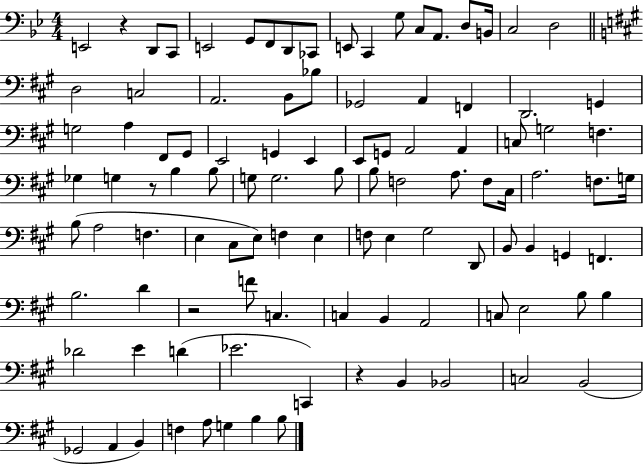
X:1
T:
M:4/4
L:1/8
K:Bb clef=bass
=E,,4 z2 D,, C,, | =E,,4 G,, F,, D,, _C,, | =E,, C,,2 G, C, A,,3/2 D, =B,,/2 | C,4 D,4 ||
K:A clef=bass
D,4 =C,4 | A,,6 B,, _B, | _G,,4 A,,2 =F,,2 | D,,6 =G,,2 |
=G,4 A,2 F,, ^G,, | E,,4 =G,,2 E,,2 | E,, =G,, A,,4 A,,2 | =C, =G,4 =F,3 |
_G,2 =G,2 z B,2 B, | =G, =G,6 B, | B, =F,4 A,3/2 =F, C,/2 | A,6 =F,3/2 =G,/2 |
(B, A,4 =F,3 | E,2 C, E,) =F,2 E,2 | =F, E,2 G,4 D,, | B,, B,,2 =G,,2 =F,,3 |
B,6 D2 | z4 =F =C,3 | =C,2 B,,2 A,,4 | =C, E,4 B, B,2 |
_D4 E2 (=D2 | _E6 =C,,2) | z2 B,,2 _B,,4 | =C,4 (B,,4 |
_G,,4 A,,2 B,,2) | =F,2 A, =G,2 B,2 B, |]